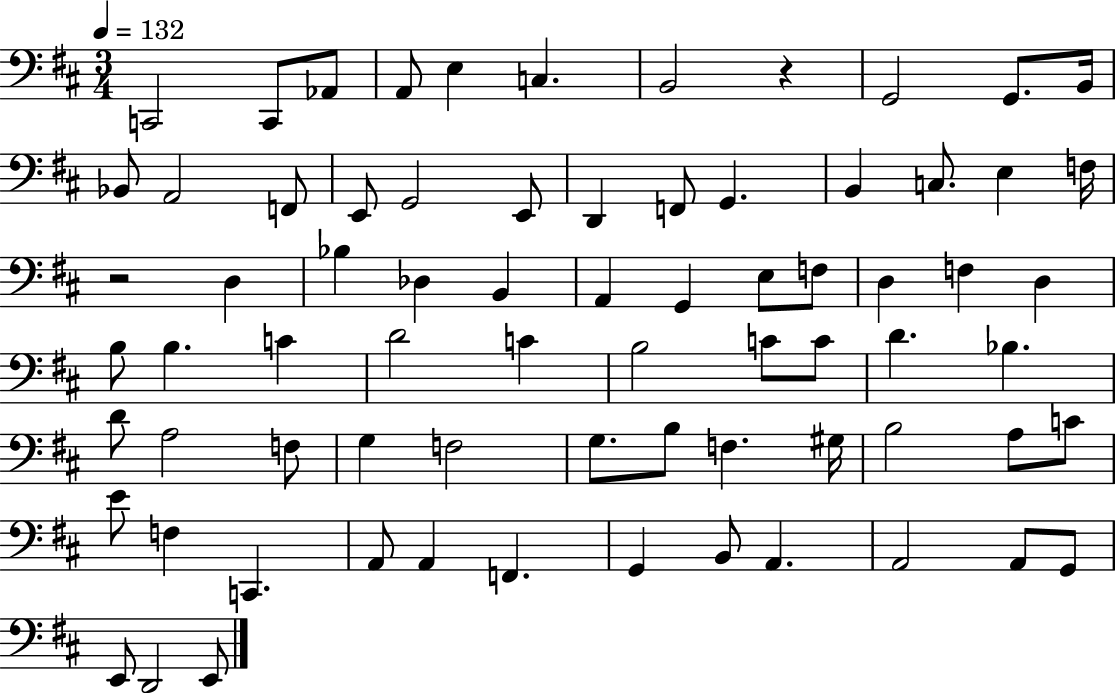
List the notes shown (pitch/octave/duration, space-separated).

C2/h C2/e Ab2/e A2/e E3/q C3/q. B2/h R/q G2/h G2/e. B2/s Bb2/e A2/h F2/e E2/e G2/h E2/e D2/q F2/e G2/q. B2/q C3/e. E3/q F3/s R/h D3/q Bb3/q Db3/q B2/q A2/q G2/q E3/e F3/e D3/q F3/q D3/q B3/e B3/q. C4/q D4/h C4/q B3/h C4/e C4/e D4/q. Bb3/q. D4/e A3/h F3/e G3/q F3/h G3/e. B3/e F3/q. G#3/s B3/h A3/e C4/e E4/e F3/q C2/q. A2/e A2/q F2/q. G2/q B2/e A2/q. A2/h A2/e G2/e E2/e D2/h E2/e